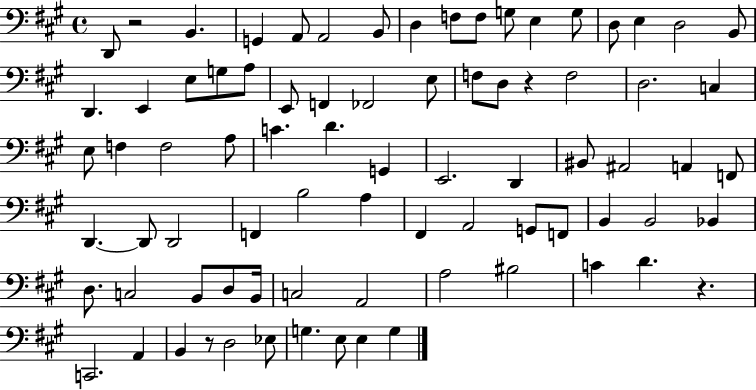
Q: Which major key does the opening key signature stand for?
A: A major